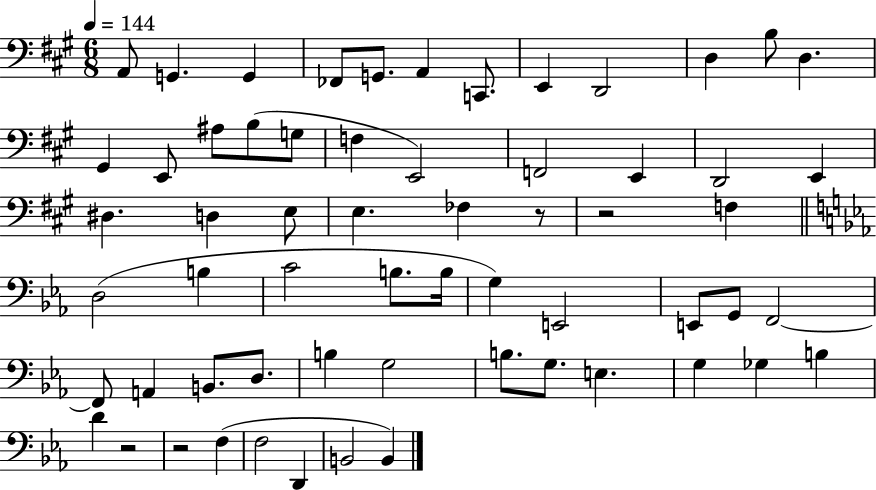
A2/e G2/q. G2/q Fb2/e G2/e. A2/q C2/e. E2/q D2/h D3/q B3/e D3/q. G#2/q E2/e A#3/e B3/e G3/e F3/q E2/h F2/h E2/q D2/h E2/q D#3/q. D3/q E3/e E3/q. Fb3/q R/e R/h F3/q D3/h B3/q C4/h B3/e. B3/s G3/q E2/h E2/e G2/e F2/h F2/e A2/q B2/e. D3/e. B3/q G3/h B3/e. G3/e. E3/q. G3/q Gb3/q B3/q D4/q R/h R/h F3/q F3/h D2/q B2/h B2/q